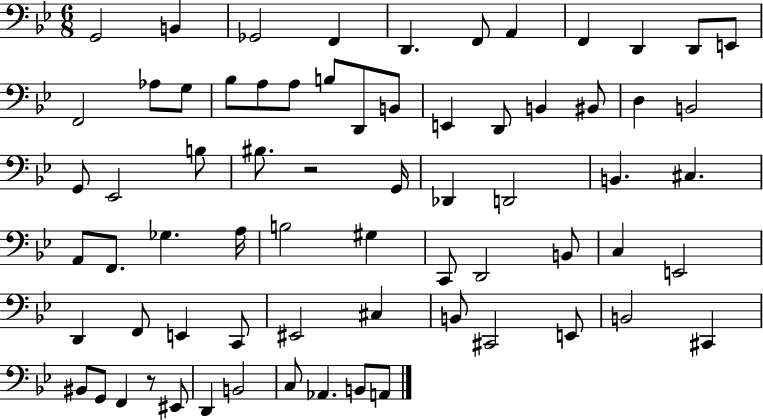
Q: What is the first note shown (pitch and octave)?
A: G2